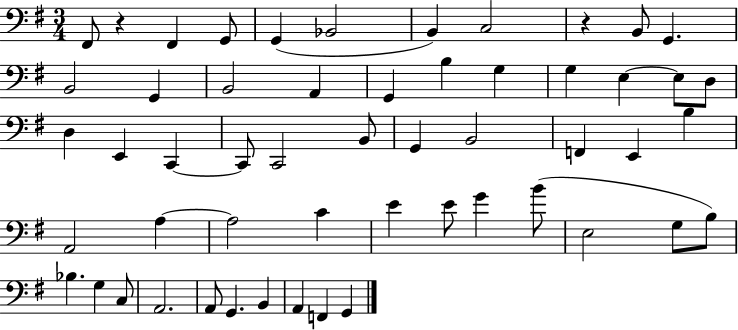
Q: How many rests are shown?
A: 2